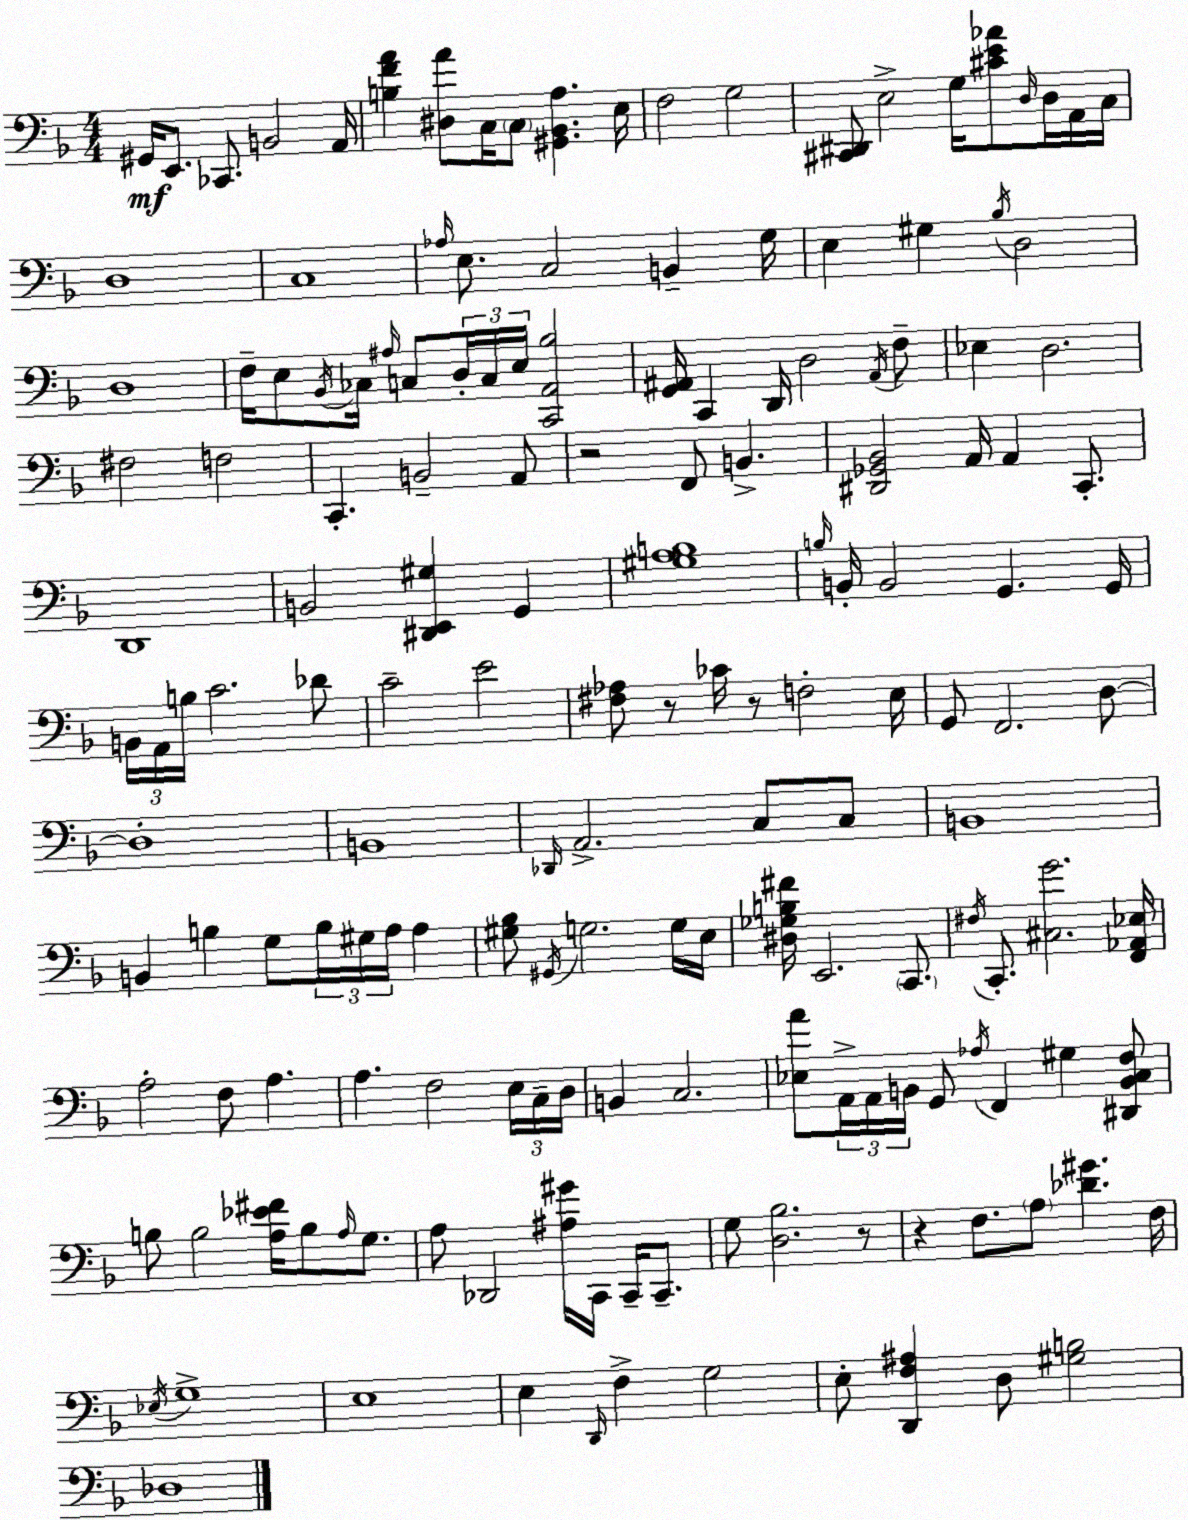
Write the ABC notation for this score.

X:1
T:
M:4/4
L:1/8
K:Dm clef=bass
!mf!^G,,/2 E,,3/2 _C,,3/2 =B,,4 A,,/2 | [=B,FA]2 [^D,A] C,/2 C, [^G,,_B,,A,]3 E,/2 | F,4 G,4 | [^C,,^D,,] !accent!E,4 G,/2 [^CE_A] {=D,/2} =D,/2 =A,,/2 =C,/2 |
D,8 | C,8 | {_A,/2} E,3/2 C,4 !tenuto!=B,,2 G,/2 | E,2 ^G,2 {/B,/2} D,4 |
D,8 | !tenuto!F,/2 E, {/B,,/2} _C,/2 {^A,/2} =C, (3.D,/2 =C,/2 E,/2 [=C,,=A,,B,]4 | [G,,^A,,]/2 C,,2 D,,/2 D,4 {/^A,,/2} !tenuto!F, | _E,2 D,6 |
^F,4 =F,4 | .C,,3 !tenuto!=B,,4 A,, | z4 F,, !accent!=B,,3 | [^D,,_G,,B,,]4 A,,/2 A,,2 .C,,3/2 |
D,,8 | =B,,4 [^D,,E,,^G,]2 =G,,2 | [^G,A,=B,]8 | {=B,/2} .=B,,/2 =B,,4 G,,3 G,,/2 |
(3=B,,/2 A,,/2 =B,/2 C6 _D | !tenuto!C4 E4 | [^F,_A,] z _C/2 z .=F,4 E,/2 | G,, F,,6 D,- |
.D,8 | =B,,8 | {_D,,/2} !accent!A,,6 C, C, | =B,,8 |
=B,,2 =B,2 G, (3=B,/2 ^G,/2 A,/2 A,2 | [^G,B,] {/^G,,/2} =G,6 =G,/2 E,/2 | [^D,_G,=B,^F]/2 E,,6 C,,3/2 | {/^F,/2} .C,,3/2 [^C,G]6 [=F,,_A,,_E,]/2 |
.A,4 F, A,3 | A,3 F,4 (3E,/2 !tenuto!C,/2 D,/2 | =B,,2 C,6 | [_E,A] (3!accent!A,,/2 A,,/2 =B,,/2 G,, {/_A,/2} F,,2 ^G,2 [^D,,=B,,C,F,] |
=B, =B,4 [A,_E^F]/2 =B, {A,/2} G,3/2 | A, _D,,4 [^A,^G]/2 C,,/2 !tenuto!C,,/2 !tenuto!C,,3/2 | G, [D,B,]6 z | z2 F,3/2 A, [_D^G]3 F,/2 |
{/_E,/2} !accent!G,8 | E,8 | E,2 {D,,/2} !accent!F,2 G,4 | .E, [D,,F,^A,]2 D, [^G,=B,]4 |
_D,8 |]